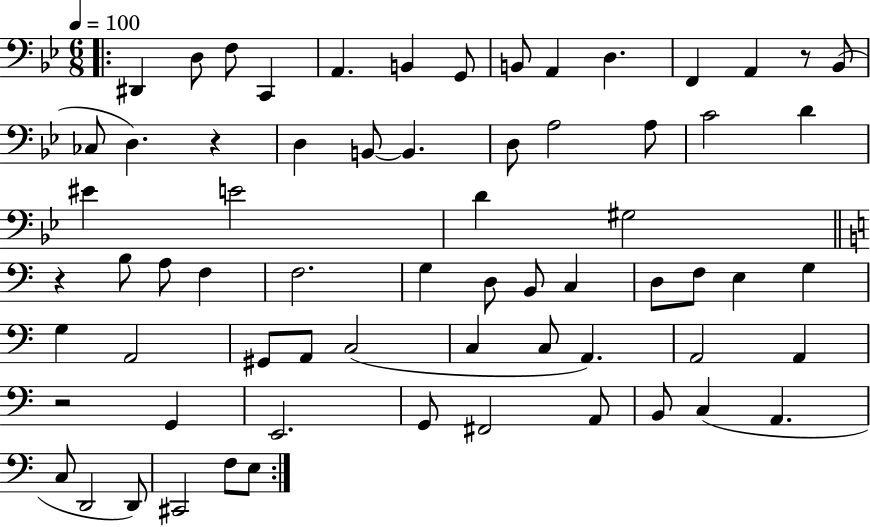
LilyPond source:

{
  \clef bass
  \numericTimeSignature
  \time 6/8
  \key bes \major
  \tempo 4 = 100
  \repeat volta 2 { \bar ".|:" dis,4 d8 f8 c,4 | a,4. b,4 g,8 | b,8 a,4 d4. | f,4 a,4 r8 bes,8( | \break ces8 d4.) r4 | d4 b,8~ b,4. | d8 a2 a8 | c'2 d'4 | \break eis'4 e'2 | d'4 gis2 | \bar "||" \break \key c \major r4 b8 a8 f4 | f2. | g4 d8 b,8 c4 | d8 f8 e4 g4 | \break g4 a,2 | gis,8 a,8 c2( | c4 c8 a,4.) | a,2 a,4 | \break r2 g,4 | e,2. | g,8 fis,2 a,8 | b,8 c4( a,4. | \break c8 d,2 d,8) | cis,2 f8 e8 | }
}